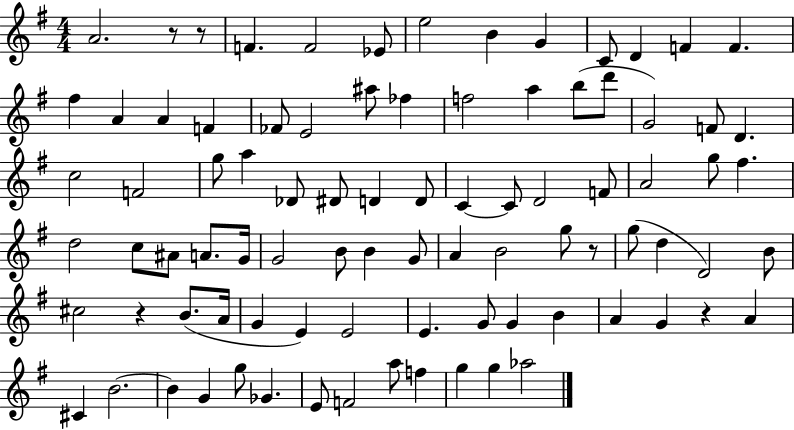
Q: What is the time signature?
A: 4/4